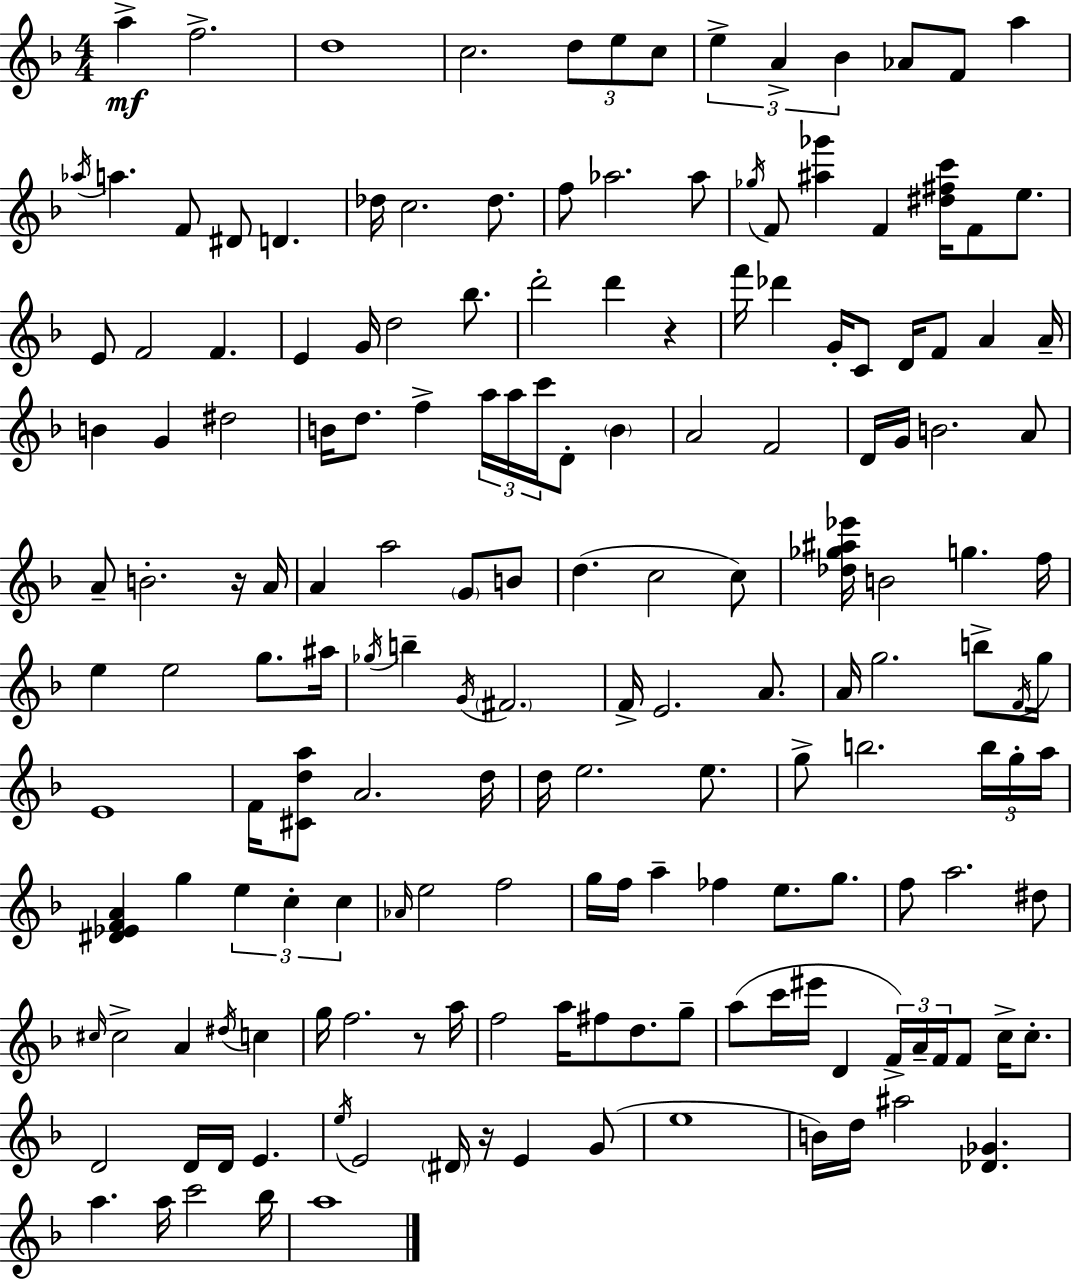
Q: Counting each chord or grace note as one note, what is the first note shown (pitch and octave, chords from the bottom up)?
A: A5